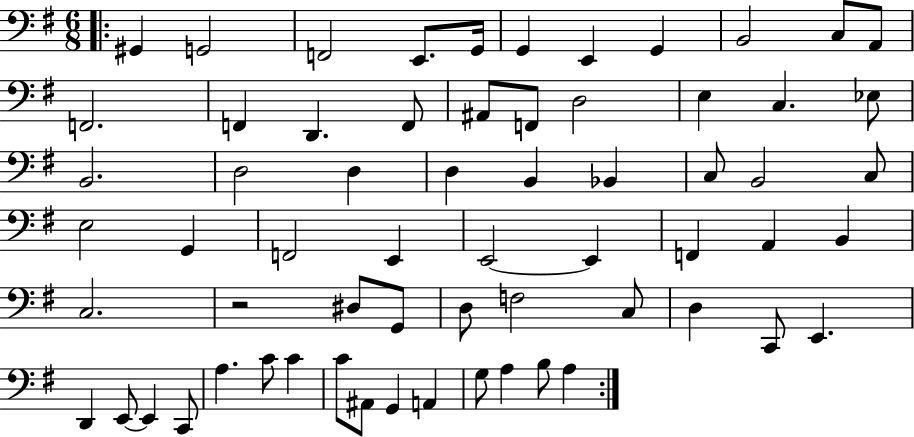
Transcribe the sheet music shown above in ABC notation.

X:1
T:
M:6/8
L:1/8
K:G clef=bass
|: ^G,,2 =G,,4 | =F,,4 E,,3/2 G,,/2 | G,,2 E,,2 G,,2 | B,,4 C, A,, |
=F,,6 | =F,,2 D,,3 =F,, | ^A,, =F,, D,4 | E,2 C,3 _E, |
B,,6 | D,4 D,2 | D,2 B,,2 _B,,2 | C, B,,4 C, |
E,4 G,,2 | =F,,4 E,,2 | E,,4- E,,2 | =F,,2 A,,2 B,,2 |
C,6 | z4 ^D, G,, | D, =F,4 C, | D,2 C,, E,,3 |
D,,2 E,,- E,,2 C,, | A,3 C C2 | C ^A,, G,,2 =A,,2 | G, A,2 B, A,2 :|